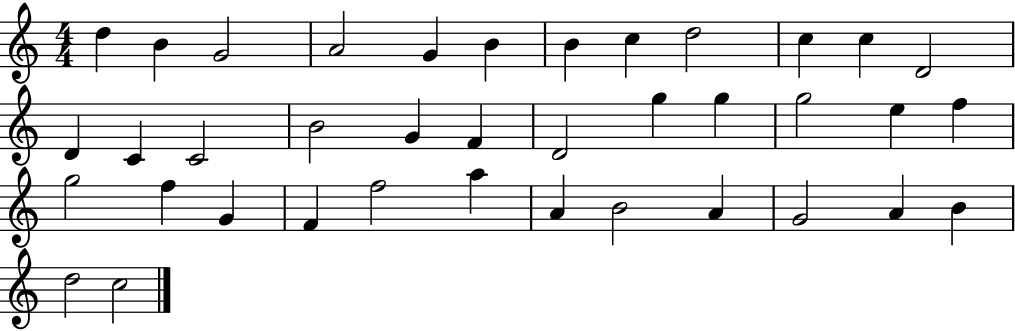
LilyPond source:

{
  \clef treble
  \numericTimeSignature
  \time 4/4
  \key c \major
  d''4 b'4 g'2 | a'2 g'4 b'4 | b'4 c''4 d''2 | c''4 c''4 d'2 | \break d'4 c'4 c'2 | b'2 g'4 f'4 | d'2 g''4 g''4 | g''2 e''4 f''4 | \break g''2 f''4 g'4 | f'4 f''2 a''4 | a'4 b'2 a'4 | g'2 a'4 b'4 | \break d''2 c''2 | \bar "|."
}